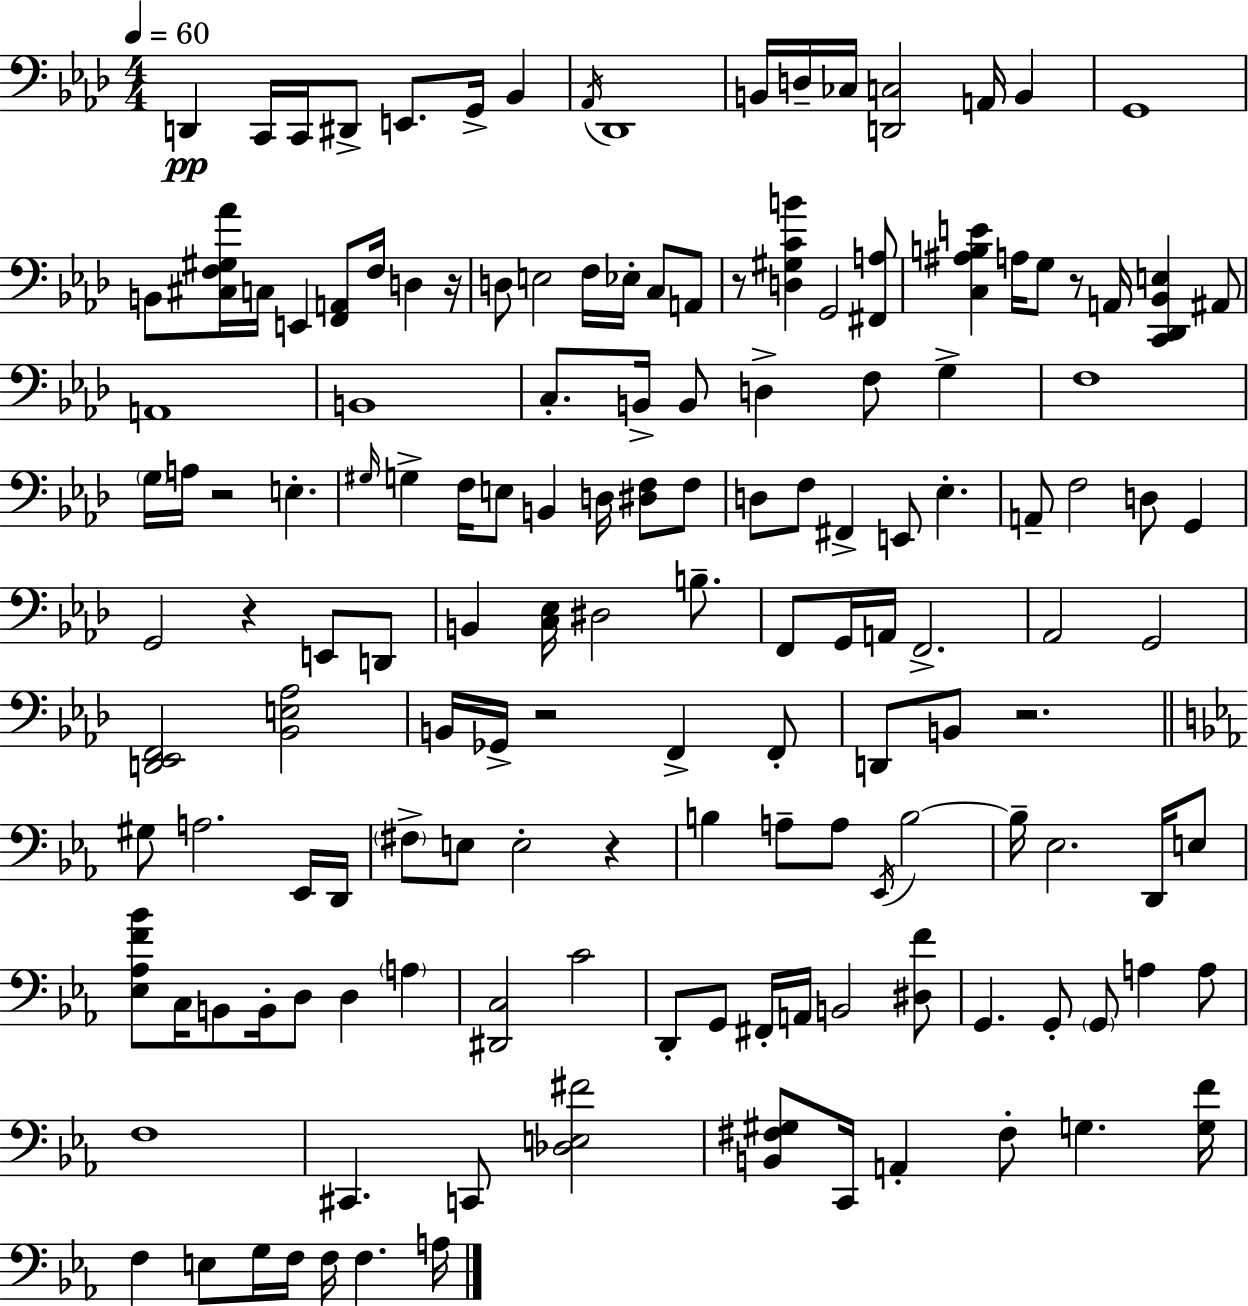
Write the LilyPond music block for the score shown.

{
  \clef bass
  \numericTimeSignature
  \time 4/4
  \key f \minor
  \tempo 4 = 60
  d,4\pp c,16 c,16 dis,8-> e,8. g,16-> bes,4 | \acciaccatura { aes,16 } des,1 | b,16 d16-- ces16 <d, c>2 a,16 b,4 | g,1 | \break b,8 <cis f gis aes'>16 c16 e,4 <f, a,>8 f16 d4 r16 | d8 e2 f16 ees16-. c8 a,8 | r8 <d gis c' b'>4 g,2 <fis, a>8 | <c ais b e'>4 a16 g8 r8 a,16 <c, des, bes, e>4 ais,8 | \break a,1 | b,1 | c8.-. b,16-> b,8 d4-> f8 g4-> | f1 | \break \parenthesize g16 a16 r2 e4.-. | \grace { gis16 } g4-> f16 e8 b,4 d16 <dis f>8 f8 | d8 f8 fis,4-> e,8 ees4.-. | a,8-- f2 d8 g,4 | \break g,2 r4 e,8 d,8 | b,4 <c ees>16 dis2 b8.-- | f,8 g,16 a,16 f,2.-> | aes,2 g,2 | \break <d, ees, f,>2 <bes, e aes>2 | b,16 ges,16-> r2 f,4-> f,8-. | d,8 b,8 r2. | \bar "||" \break \key ees \major gis8 a2. ees,16 d,16 | \parenthesize fis8-> e8 e2-. r4 | b4 a8-- a8 \acciaccatura { ees,16 } b2~ | b16-- ees2. d,16 e8 | \break <ees aes f' bes'>8 c16 b,8 b,16-. d8 d4 \parenthesize a4 | <dis, c>2 c'2 | d,8-. g,8 fis,16-. a,16 b,2 <dis f'>8 | g,4. g,8-. \parenthesize g,8 a4 a8 | \break f1 | cis,4. c,8 <des e fis'>2 | <b, fis gis>8 c,16 a,4-. fis8-. g4. <g f'>16 | f4 e8 g16 f16 f16 f4. a16 | \break \bar "|."
}